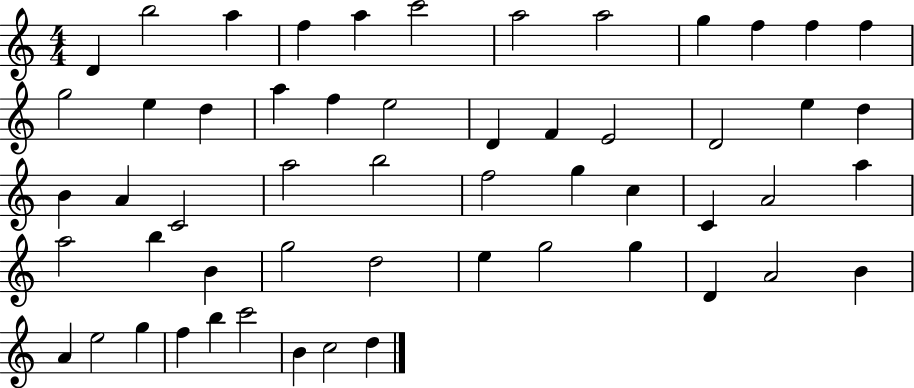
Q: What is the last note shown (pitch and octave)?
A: D5